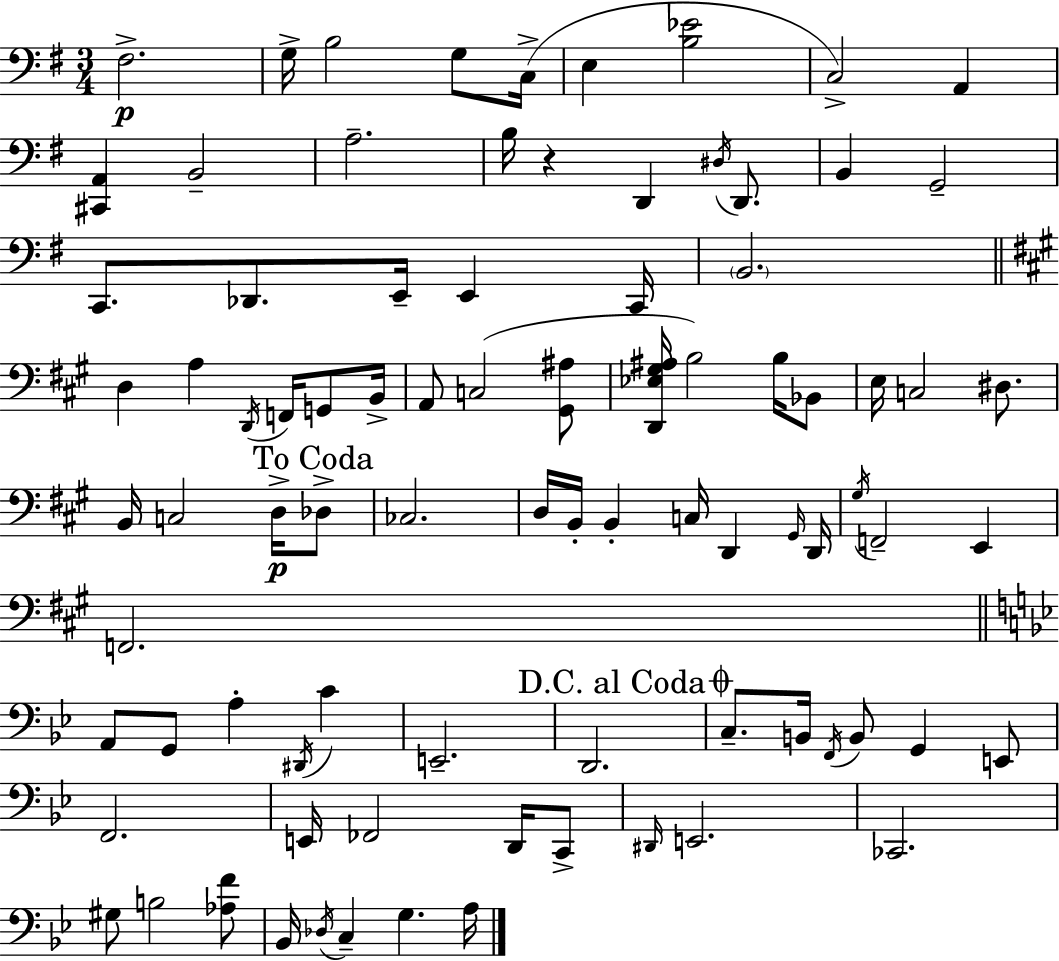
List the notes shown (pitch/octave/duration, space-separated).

F#3/h. G3/s B3/h G3/e C3/s E3/q [B3,Eb4]/h C3/h A2/q [C#2,A2]/q B2/h A3/h. B3/s R/q D2/q {D#3/s} D2/e. B2/q G2/h C2/e. Db2/e. E2/s E2/q C2/s B2/h. D3/q A3/q {D2/s} F2/s G2/e B2/s A2/e C3/h [G#2,A#3]/e [D2,Eb3,G#3,A#3]/s B3/h B3/s Bb2/e E3/s C3/h D#3/e. B2/s C3/h D3/s Db3/e Cb3/h. D3/s B2/s B2/q C3/s D2/q {G#2/s} D2/s {G#3/s} F2/h E2/q F2/h. A2/e G2/e A3/q {D#2/s} C4/q E2/h. D2/h. C3/e. B2/s {F2/s} B2/e G2/q E2/e F2/h. E2/s Fb2/h D2/s C2/e {D#2/s} E2/h. Cb2/h. G#3/e B3/h [Ab3,F4]/e Bb2/s {Db3/s} C3/q G3/q. A3/s